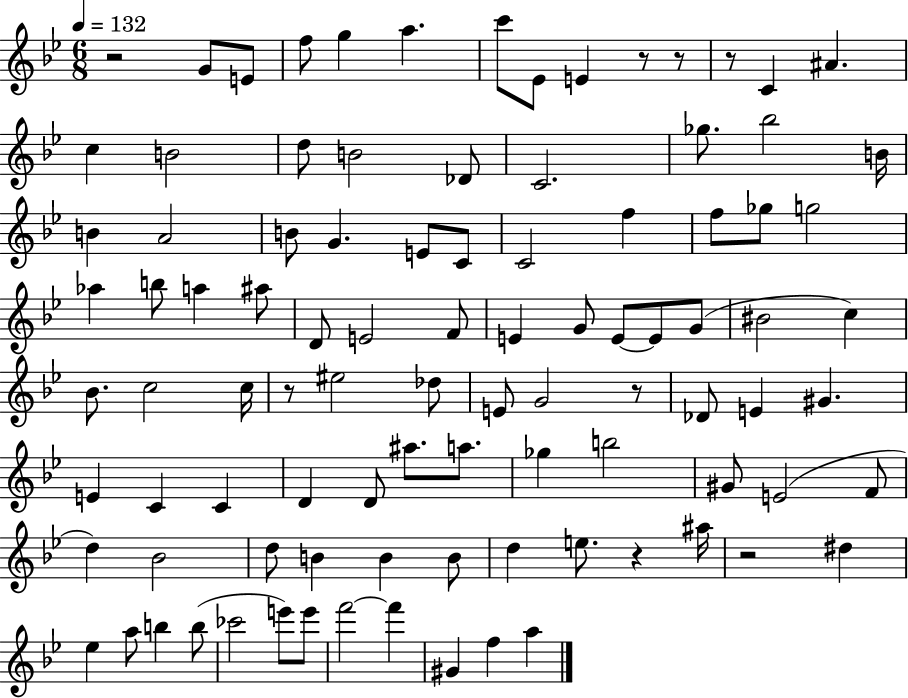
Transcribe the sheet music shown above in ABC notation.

X:1
T:
M:6/8
L:1/8
Q:1/4=132
K:Bb
z4 G =E | f g2 a3 | c' E =E2 z z | z C2 ^A3 |
c2 =B4 | d =B4 _D | C6 | _g3/2 b4 =B/2 |
=B2 A4 | =B G3 =E C | C4 f2 | f _g =g4 |
_a2 =b =a2 ^a | D =E4 F | =E2 G =E- =E (G | ^B4 c2) |
B3/2 c4 c/2 | z ^e4 _d | =E G4 z | _D =E2 ^G3 |
=E2 C2 C2 | D2 D ^a3/2 =a3/2 | _g2 =b4 | ^G (=E4 F |
d2) B4 | d =B2 =B2 =B | d2 =e3/2 z2 ^a/2 | z4 ^d2 |
e2 a =b2 (=b | _c'4 =e') =e' | f'4- f'2 | ^G2 f2 a2 |]